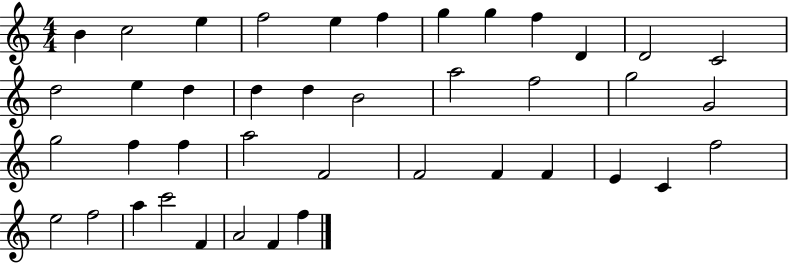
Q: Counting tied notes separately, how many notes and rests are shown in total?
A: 41